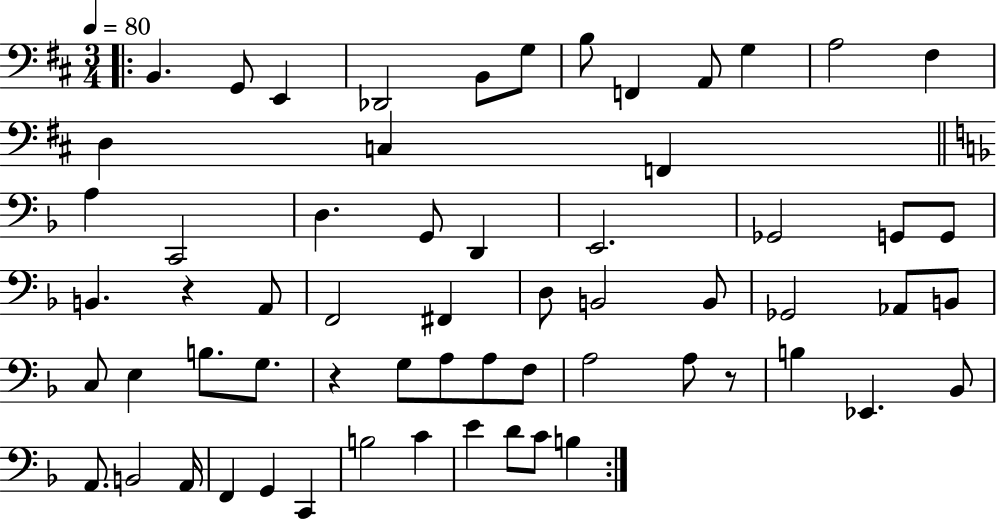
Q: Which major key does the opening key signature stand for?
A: D major